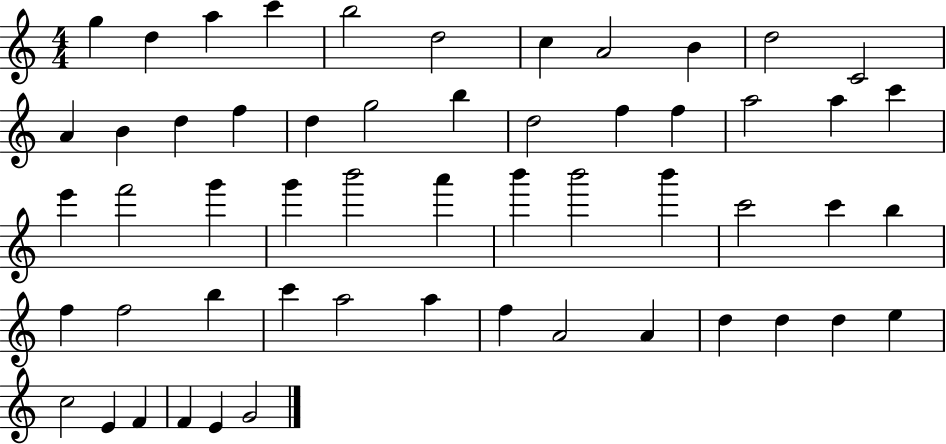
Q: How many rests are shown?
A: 0